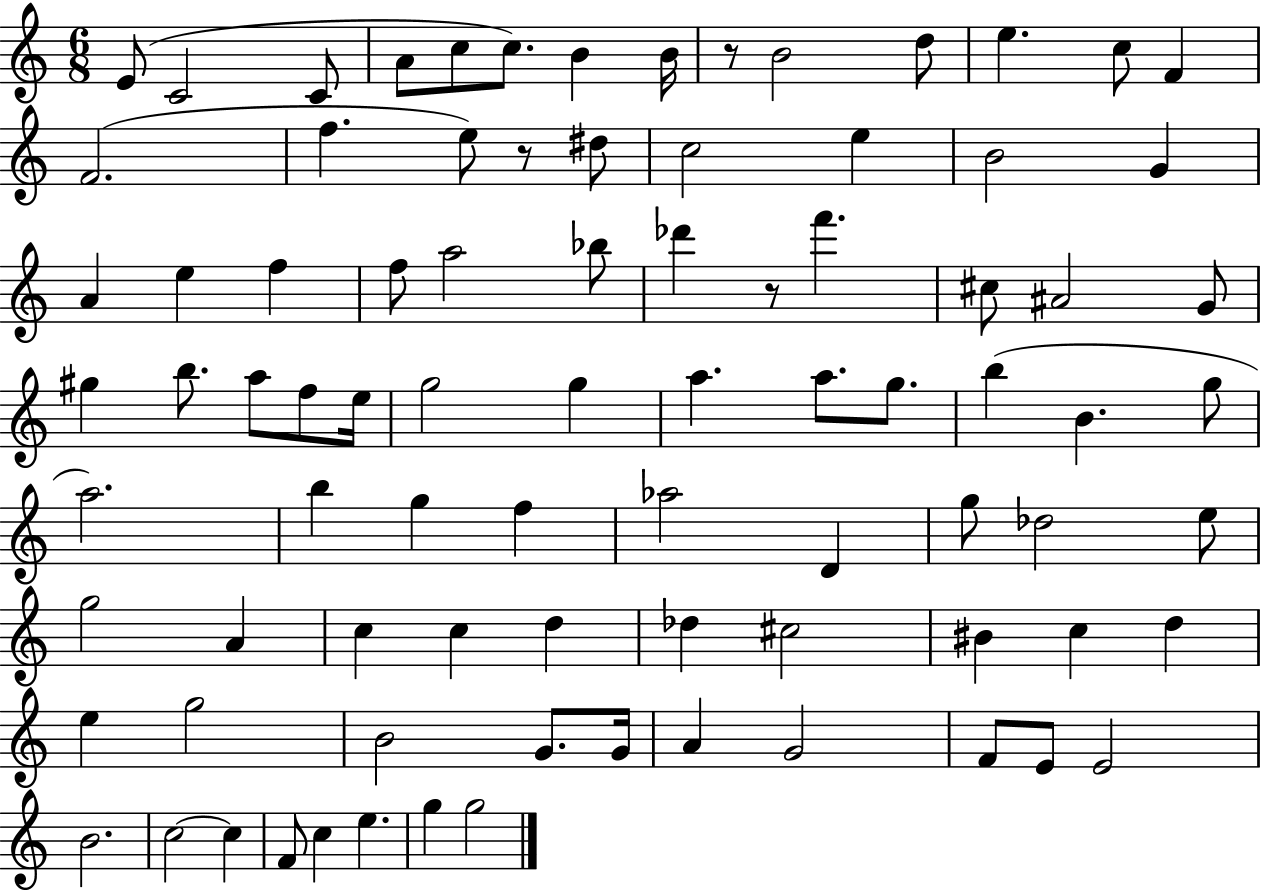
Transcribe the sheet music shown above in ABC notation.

X:1
T:
M:6/8
L:1/8
K:C
(E C4 C | A c c3/2) B2 B/2 | z B4 d | e3 c F2 |
(F6 | f3 e) z ^d | c4 e2 | B4 G2 |
A2 e2 f2 | f a4 _b | _d'2 z f'3 | ^c ^A4 G |
^g2 b3/2 a f e/2 | g4 g2 | a3 a3/2 g3/2 | (b2 B3 g |
a6) | b2 g2 f2 | _a4 D2 | g _d4 e |
g4 A2 | c2 c2 d2 | _d2 ^c4 | ^B2 c2 d2 |
e2 g4 | B4 G3/2 G/2 | A2 G4 | F E E4 |
B6 | c4- c2 | F c2 e3 | g2 g4 |]